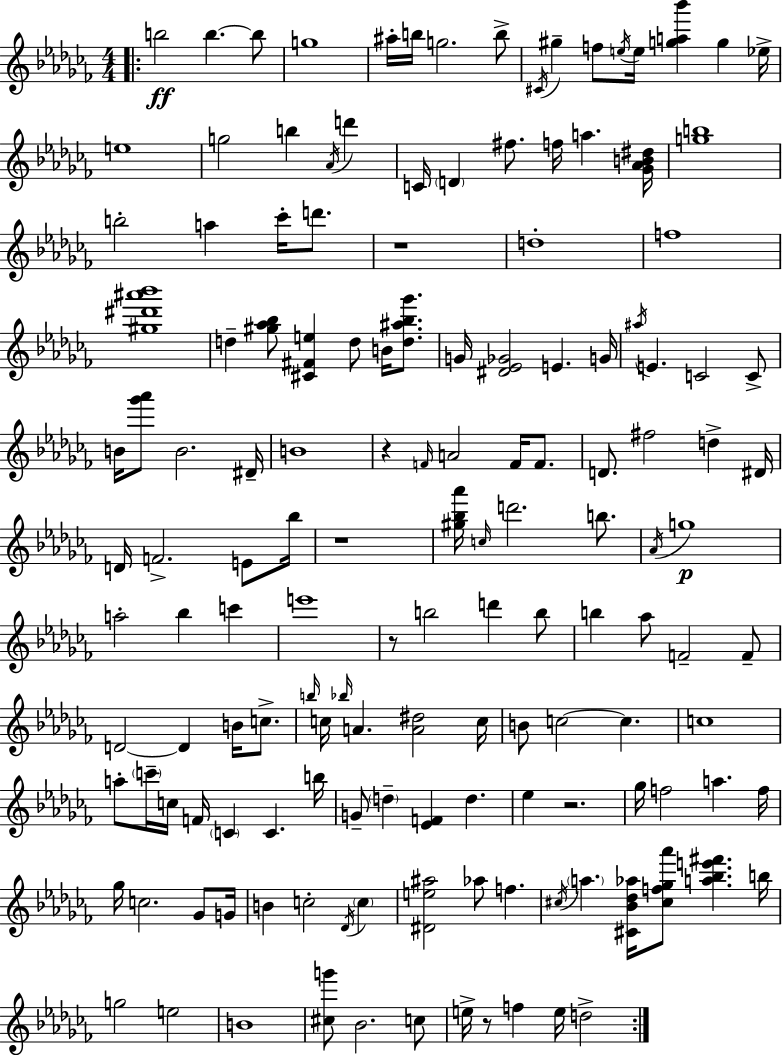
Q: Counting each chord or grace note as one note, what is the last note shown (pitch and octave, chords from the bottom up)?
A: D5